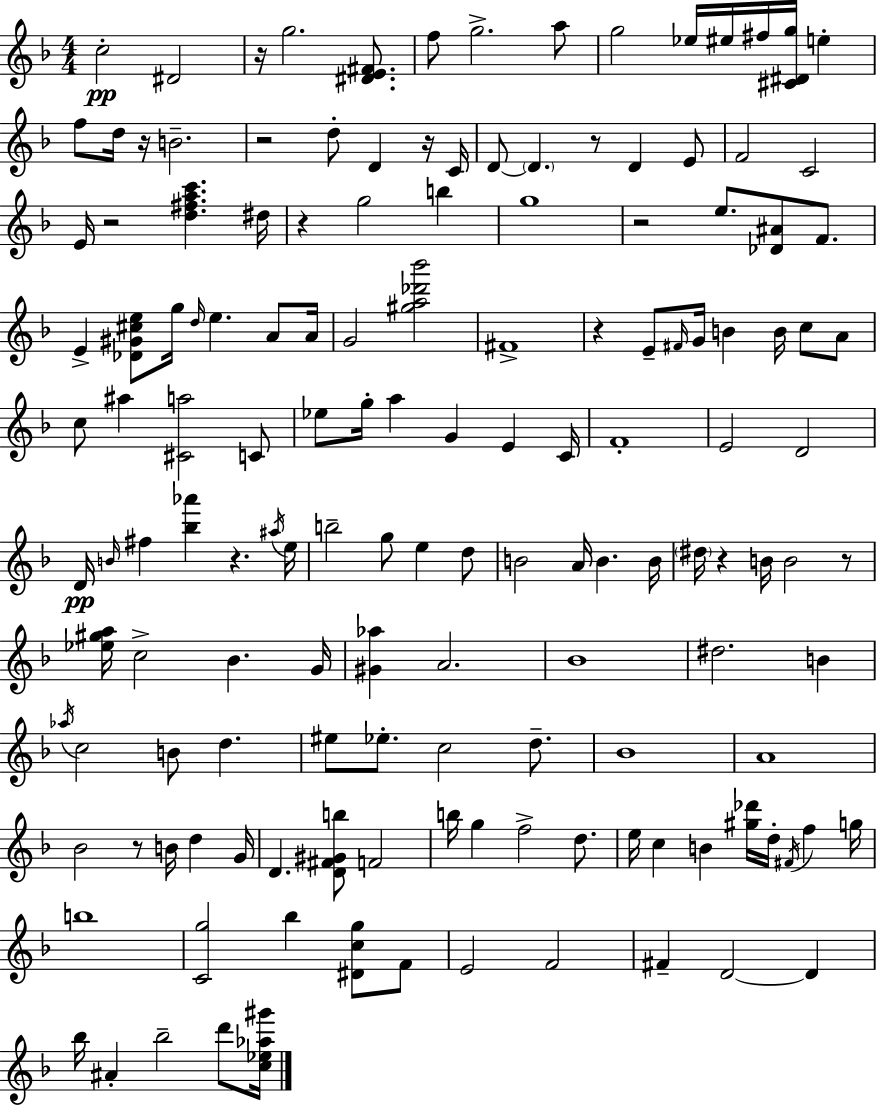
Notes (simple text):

C5/h D#4/h R/s G5/h. [D#4,E4,F#4]/e. F5/e G5/h. A5/e G5/h Eb5/s E#5/s F#5/s [C#4,D#4,G5]/s E5/q F5/e D5/s R/s B4/h. R/h D5/e D4/q R/s C4/s D4/e D4/q. R/e D4/q E4/e F4/h C4/h E4/s R/h [D5,F#5,A5,C6]/q. D#5/s R/q G5/h B5/q G5/w R/h E5/e. [Db4,A#4]/e F4/e. E4/q [Db4,G#4,C#5,E5]/e G5/s {D5/s} E5/q. A4/e A4/s G4/h [G#5,A5,Db6,Bb6]/h F#4/w R/q E4/e {F#4/s} G4/s B4/q B4/s C5/e A4/e C5/e A#5/q [C#4,A5]/h C4/e Eb5/e G5/s A5/q G4/q E4/q C4/s F4/w E4/h D4/h D4/s {B4/s} F#5/q [Bb5,Ab6]/q R/q. {A#5/s} E5/s B5/h G5/e E5/q D5/e B4/h A4/s B4/q. B4/s D#5/s R/q B4/s B4/h R/e [Eb5,G#5,A5]/s C5/h Bb4/q. G4/s [G#4,Ab5]/q A4/h. Bb4/w D#5/h. B4/q {Ab5/s} C5/h B4/e D5/q. E#5/e Eb5/e. C5/h D5/e. Bb4/w A4/w Bb4/h R/e B4/s D5/q G4/s D4/q. [D4,F#4,G#4,B5]/e F4/h B5/s G5/q F5/h D5/e. E5/s C5/q B4/q [G#5,Db6]/s D5/s {F#4/s} F5/q G5/s B5/w [C4,G5]/h Bb5/q [D#4,C5,G5]/e F4/e E4/h F4/h F#4/q D4/h D4/q Bb5/s A#4/q Bb5/h D6/e [C5,Eb5,Ab5,G#6]/s